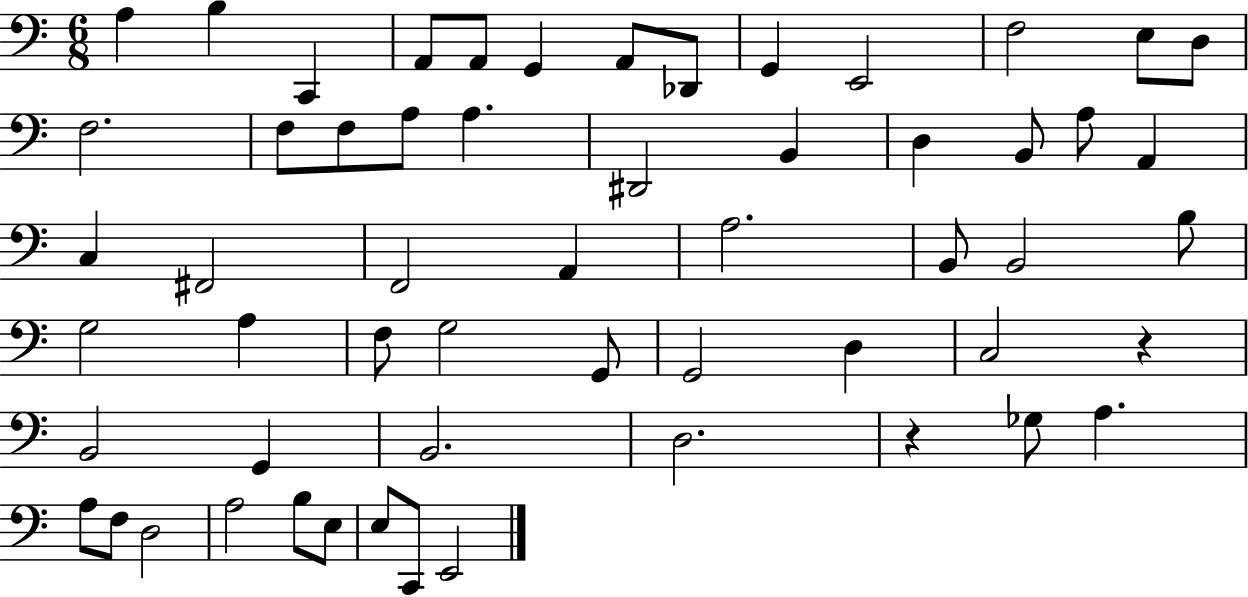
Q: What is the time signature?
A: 6/8